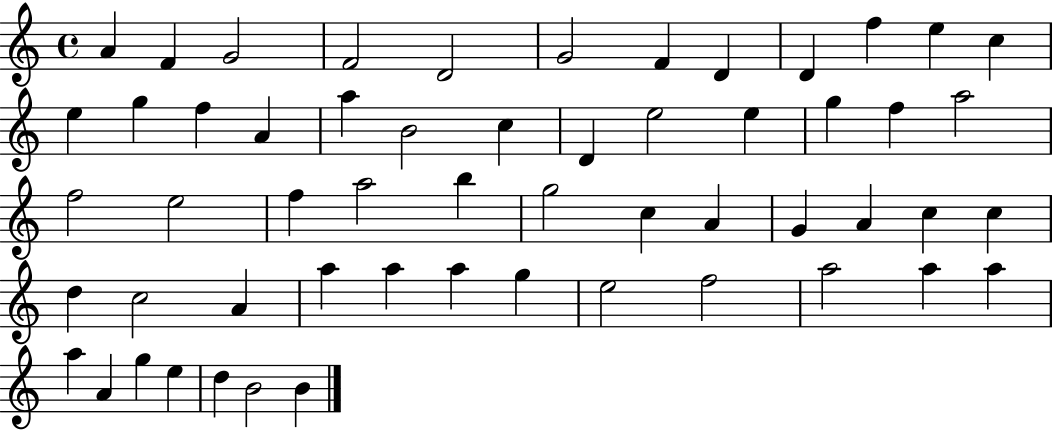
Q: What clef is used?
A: treble